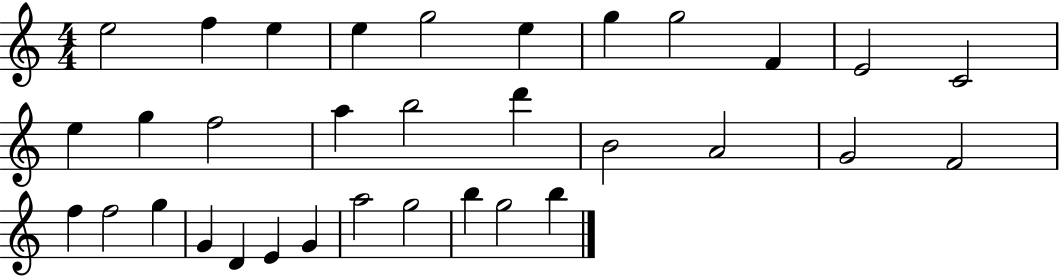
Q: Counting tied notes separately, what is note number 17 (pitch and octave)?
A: D6